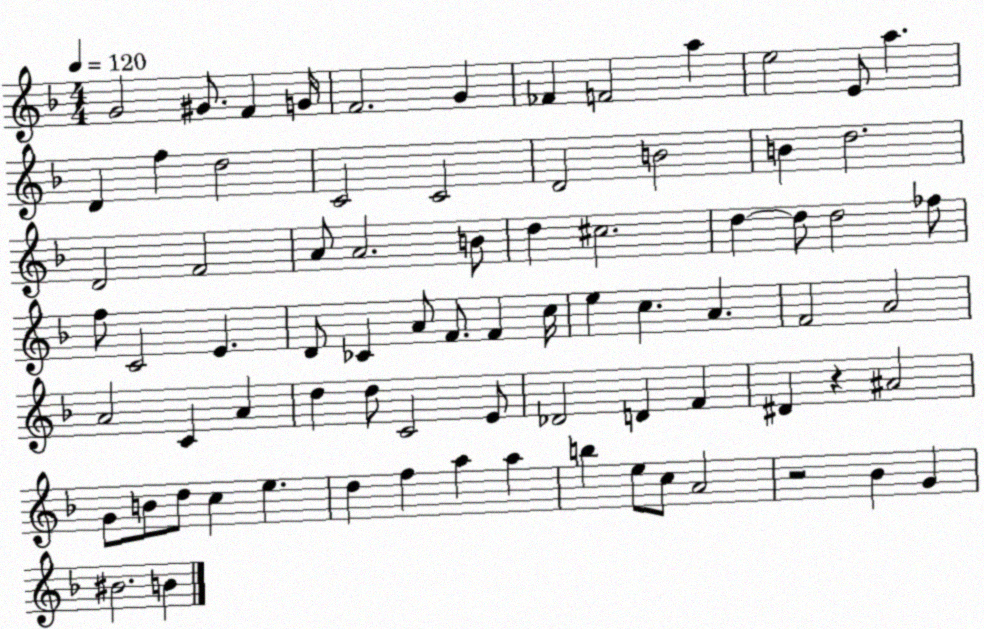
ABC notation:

X:1
T:
M:4/4
L:1/8
Q:1/4=120
K:F
G4 ^G3/2 F2 =G/2 | F6 G2 | _F2 =F4 a2 | e4 E a3 |
D2 f2 d4 | C4 C4 | D4 =B4 | =B2 d6 |
D4 F4 | A A6 =B | d2 ^c6 | d2- d d4 _f |
f C4 E3 | D _C2 A F3/2 F2 =c/2 | e2 c3 A3 | F4 A4 |
A4 C2 A2 | d2 d C4 E | _D4 =D2 F2 | ^D2 z2 ^A4 |
G =B d c2 e3 | d2 f2 a2 a2 | =b2 e c A4 | z4 B2 G2 |
^B6 =B2 |]